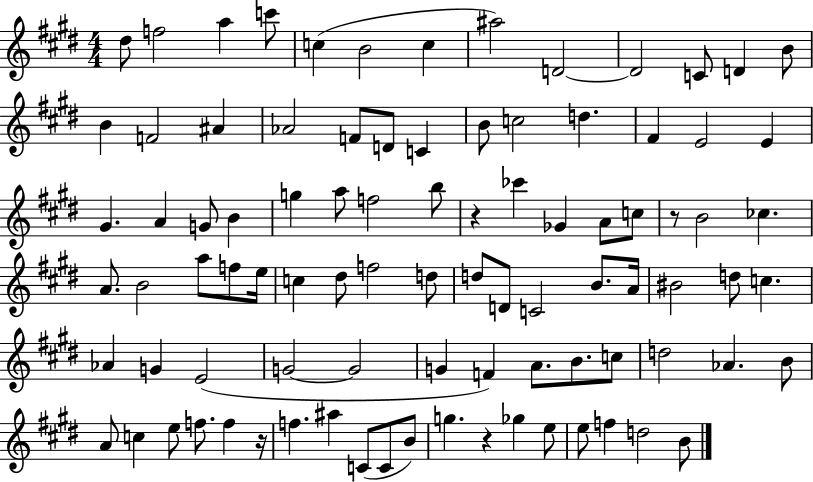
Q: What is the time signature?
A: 4/4